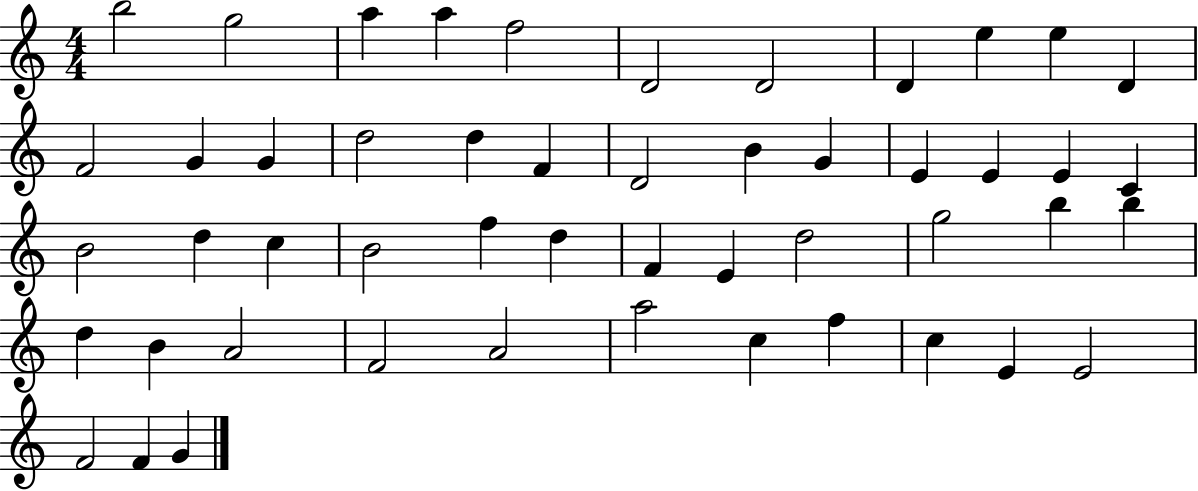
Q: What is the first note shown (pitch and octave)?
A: B5